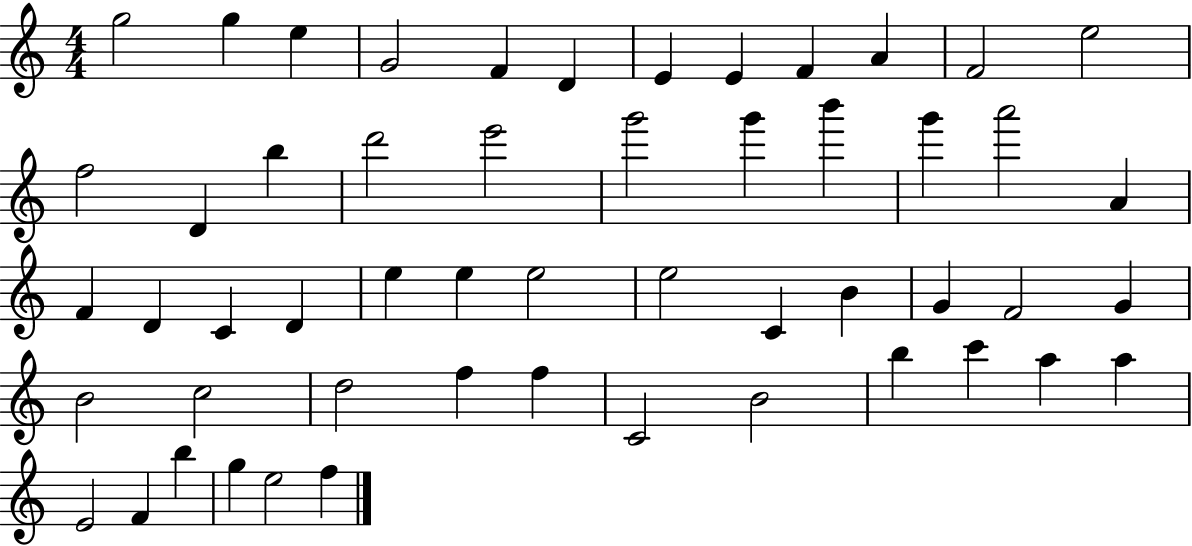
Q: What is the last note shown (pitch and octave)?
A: F5